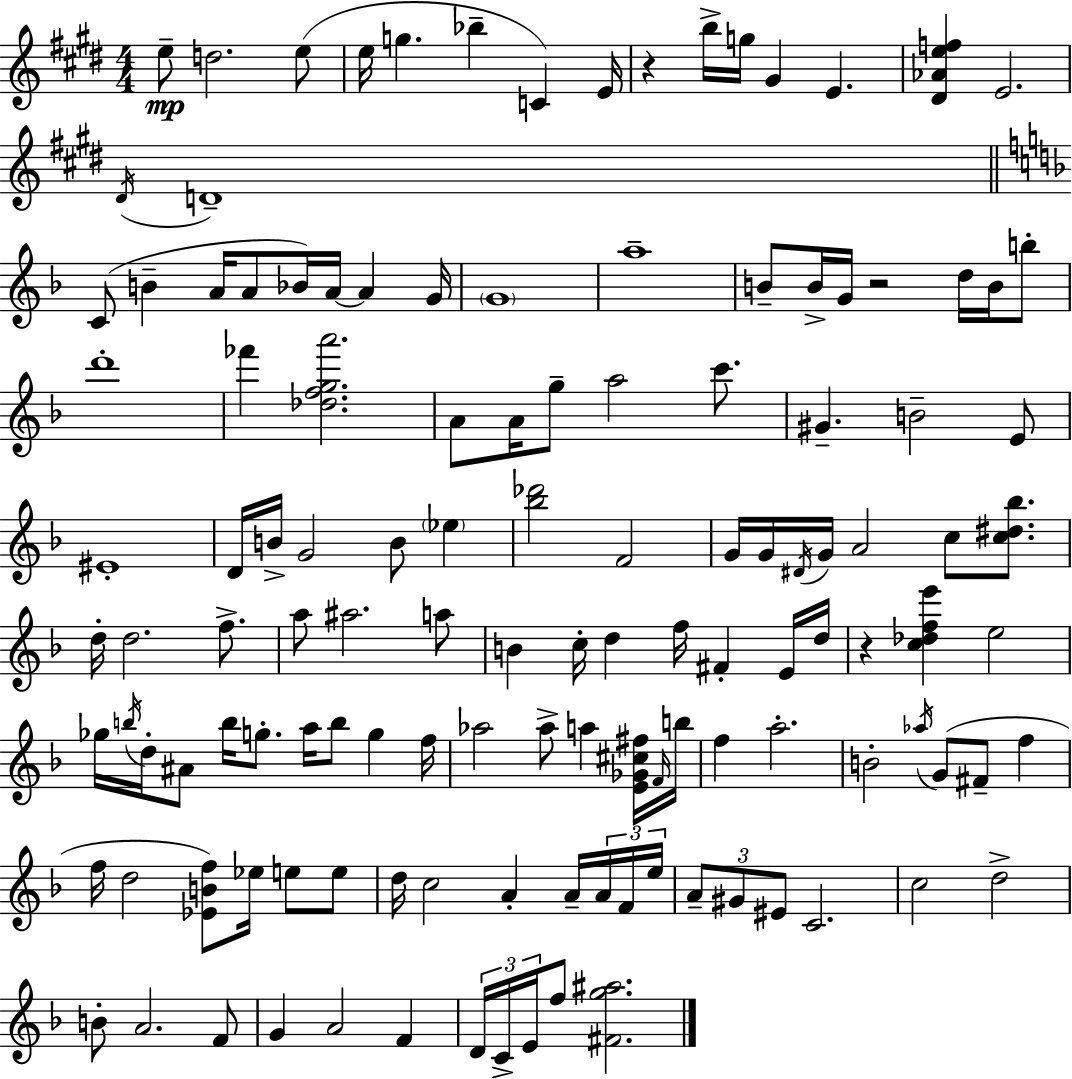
E5/e D5/h. E5/e E5/s G5/q. Bb5/q C4/q E4/s R/q B5/s G5/s G#4/q E4/q. [D#4,Ab4,E5,F5]/q E4/h. {D#4/s} D4/w C4/e B4/q A4/s A4/e Bb4/s A4/s A4/q G4/s G4/w A5/w B4/e B4/s G4/s R/h D5/s B4/s B5/e D6/w Fb6/q [Db5,F5,G5,A6]/h. A4/e A4/s G5/e A5/h C6/e. G#4/q. B4/h E4/e E#4/w D4/s B4/s G4/h B4/e Eb5/q [Bb5,Db6]/h F4/h G4/s G4/s {D#4/s} G4/s A4/h C5/e [C5,D#5,Bb5]/e. D5/s D5/h. F5/e. A5/e A#5/h. A5/e B4/q C5/s D5/q F5/s F#4/q E4/s D5/s R/q [C5,Db5,F5,E6]/q E5/h Gb5/s {B5/s} D5/s A#4/e B5/s G5/e. A5/s B5/e G5/q F5/s Ab5/h Ab5/e A5/q [E4,Gb4,C#5,F#5]/s {F4/s} B5/s F5/q A5/h. B4/h {Ab5/s} G4/e F#4/e F5/q F5/s D5/h [Eb4,B4,F5]/e Eb5/s E5/e E5/e D5/s C5/h A4/q A4/s 3(A4/s F4/s E5/s) 3(A4/e G#4/e E#4/e) C4/h. C5/h D5/h B4/e A4/h. F4/e G4/q A4/h F4/q 3(D4/s C4/s E4/s) F5/e [F#4,G5,A#5]/h.